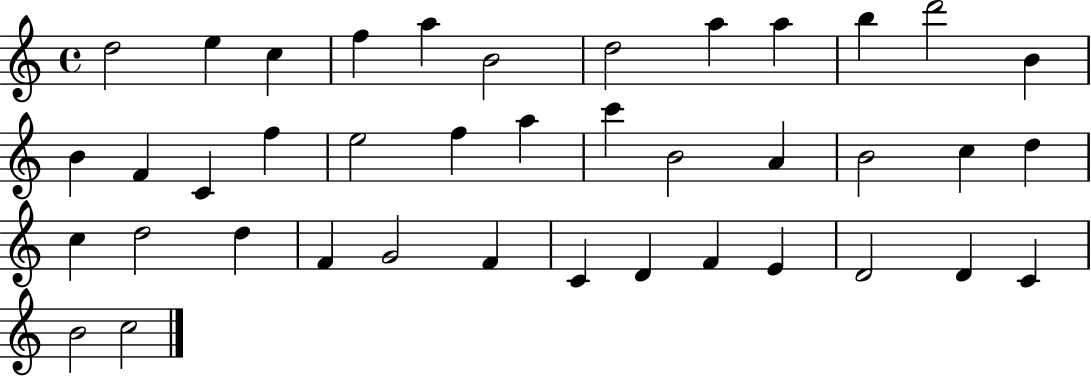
{
  \clef treble
  \time 4/4
  \defaultTimeSignature
  \key c \major
  d''2 e''4 c''4 | f''4 a''4 b'2 | d''2 a''4 a''4 | b''4 d'''2 b'4 | \break b'4 f'4 c'4 f''4 | e''2 f''4 a''4 | c'''4 b'2 a'4 | b'2 c''4 d''4 | \break c''4 d''2 d''4 | f'4 g'2 f'4 | c'4 d'4 f'4 e'4 | d'2 d'4 c'4 | \break b'2 c''2 | \bar "|."
}